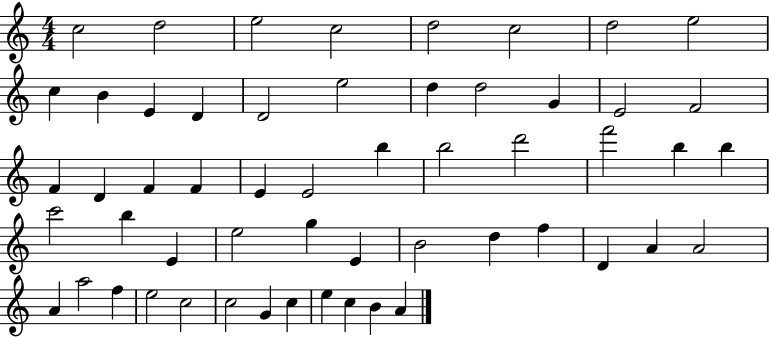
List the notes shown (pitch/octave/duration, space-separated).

C5/h D5/h E5/h C5/h D5/h C5/h D5/h E5/h C5/q B4/q E4/q D4/q D4/h E5/h D5/q D5/h G4/q E4/h F4/h F4/q D4/q F4/q F4/q E4/q E4/h B5/q B5/h D6/h F6/h B5/q B5/q C6/h B5/q E4/q E5/h G5/q E4/q B4/h D5/q F5/q D4/q A4/q A4/h A4/q A5/h F5/q E5/h C5/h C5/h G4/q C5/q E5/q C5/q B4/q A4/q